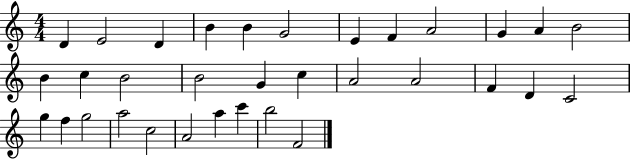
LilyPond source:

{
  \clef treble
  \numericTimeSignature
  \time 4/4
  \key c \major
  d'4 e'2 d'4 | b'4 b'4 g'2 | e'4 f'4 a'2 | g'4 a'4 b'2 | \break b'4 c''4 b'2 | b'2 g'4 c''4 | a'2 a'2 | f'4 d'4 c'2 | \break g''4 f''4 g''2 | a''2 c''2 | a'2 a''4 c'''4 | b''2 f'2 | \break \bar "|."
}